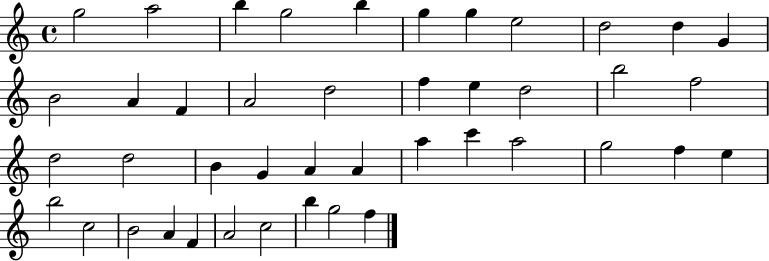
X:1
T:
M:C
L:1/8
K:C
g4 a4 | b2 g4 b2 | g2 g2 e4 | d4 d2 G2 |
B4 A2 F2 | A4 d4 | f2 e2 d4 | b4 f4 |
d4 d4 | B2 G2 A2 A2 | a2 c'2 a4 | g4 f2 e2 |
b4 c4 | B4 A2 F2 | A4 c4 | b2 g4 f2 |]